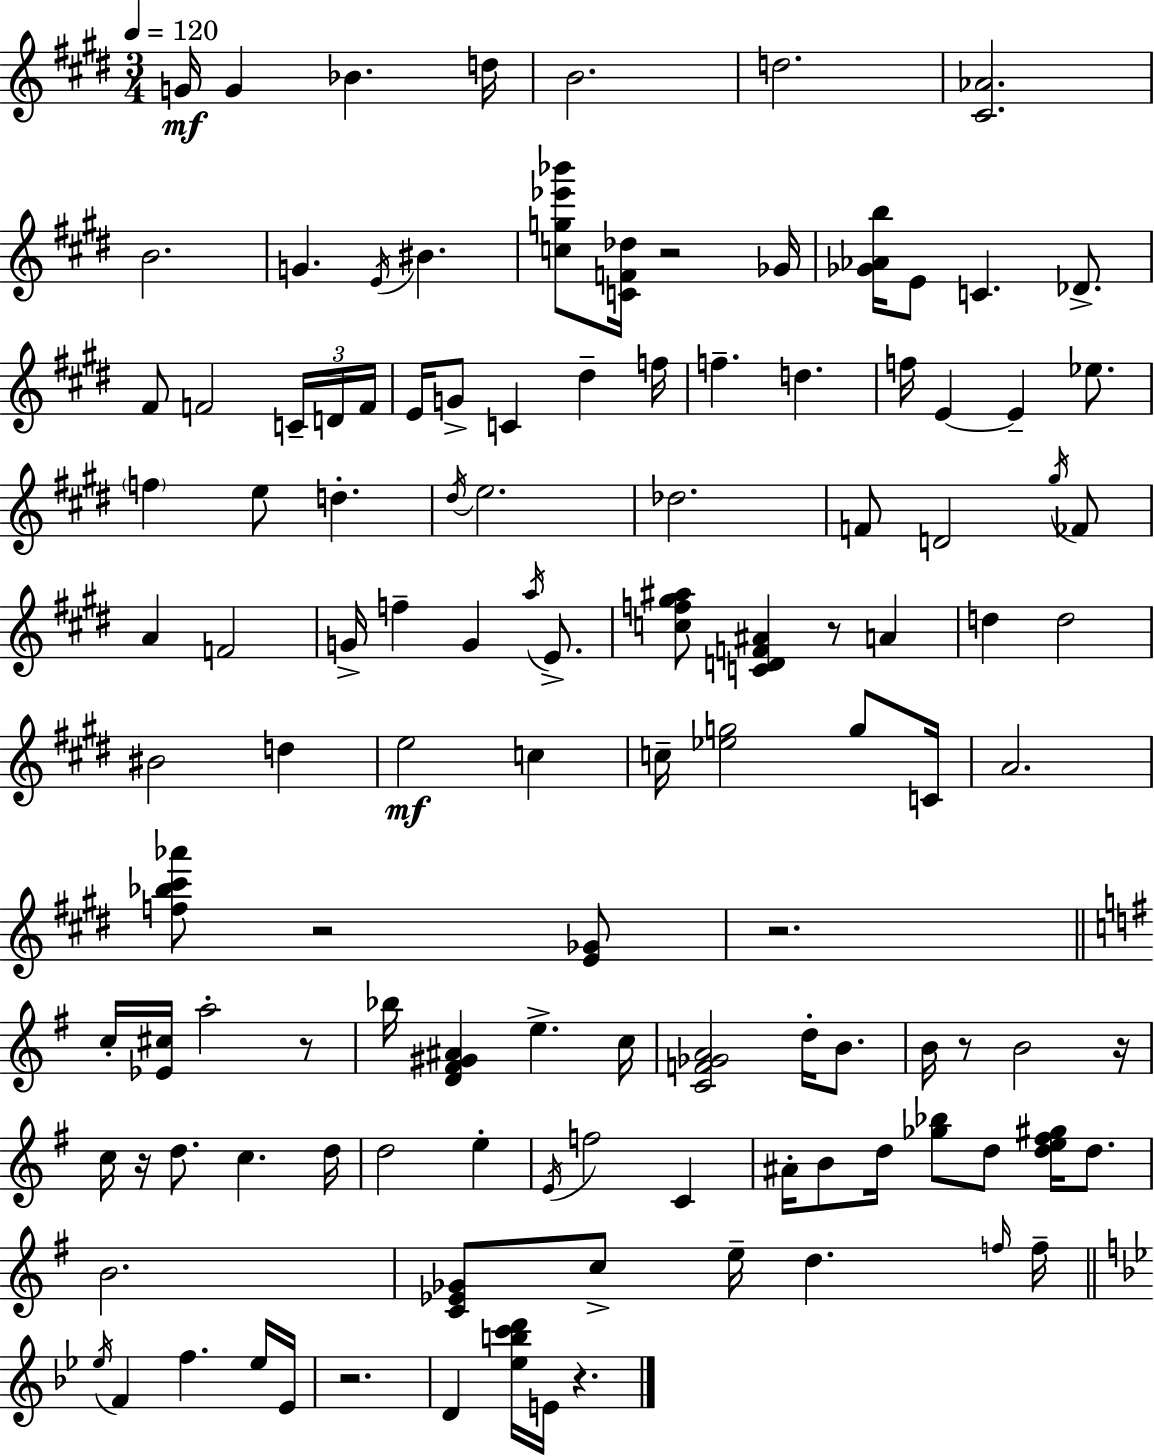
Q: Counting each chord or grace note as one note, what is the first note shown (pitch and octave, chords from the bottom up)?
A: G4